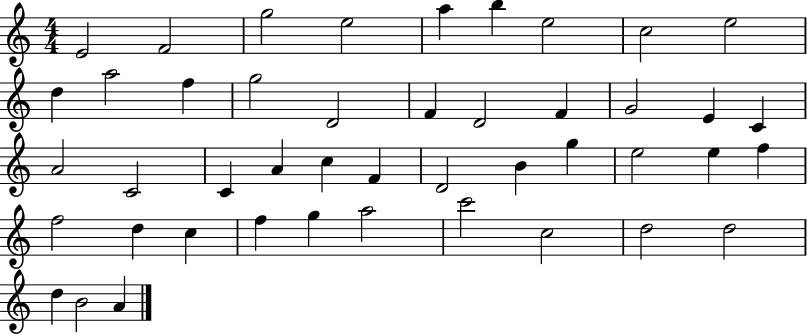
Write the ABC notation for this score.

X:1
T:
M:4/4
L:1/8
K:C
E4 F4 | g4 e4 | a2 b2 e4 | c4 e4 |
d2 a4 f2 | g4 D4 | F2 D4 F2 | G4 E2 C2 |
A4 C4 | C2 A2 c2 F2 | D4 B2 g2 | e4 e2 f2 |
f4 d2 c2 | f2 g2 a4 | c'4 c4 | d4 d4 |
d2 B4 A2 |]